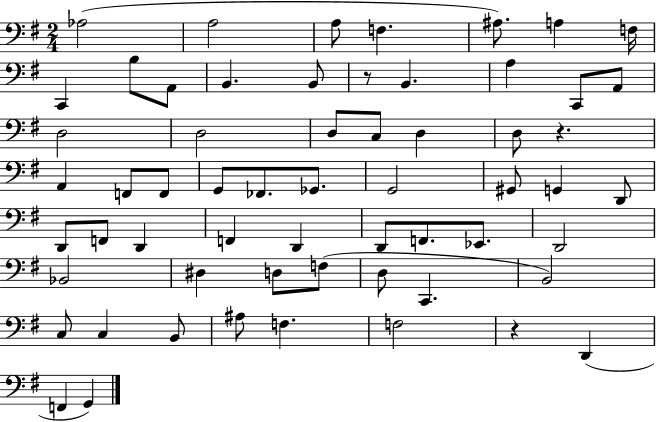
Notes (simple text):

Ab3/h A3/h A3/e F3/q. A#3/e. A3/q F3/s C2/q B3/e A2/e B2/q. B2/e R/e B2/q. A3/q C2/e A2/e D3/h D3/h D3/e C3/e D3/q D3/e R/q. A2/q F2/e F2/e G2/e Fb2/e. Gb2/e. G2/h G#2/e G2/q D2/e D2/e F2/e D2/q F2/q D2/q D2/e F2/e. Eb2/e. D2/h Bb2/h D#3/q D3/e F3/e D3/e C2/q. B2/h C3/e C3/q B2/e A#3/e F3/q. F3/h R/q D2/q F2/q G2/q